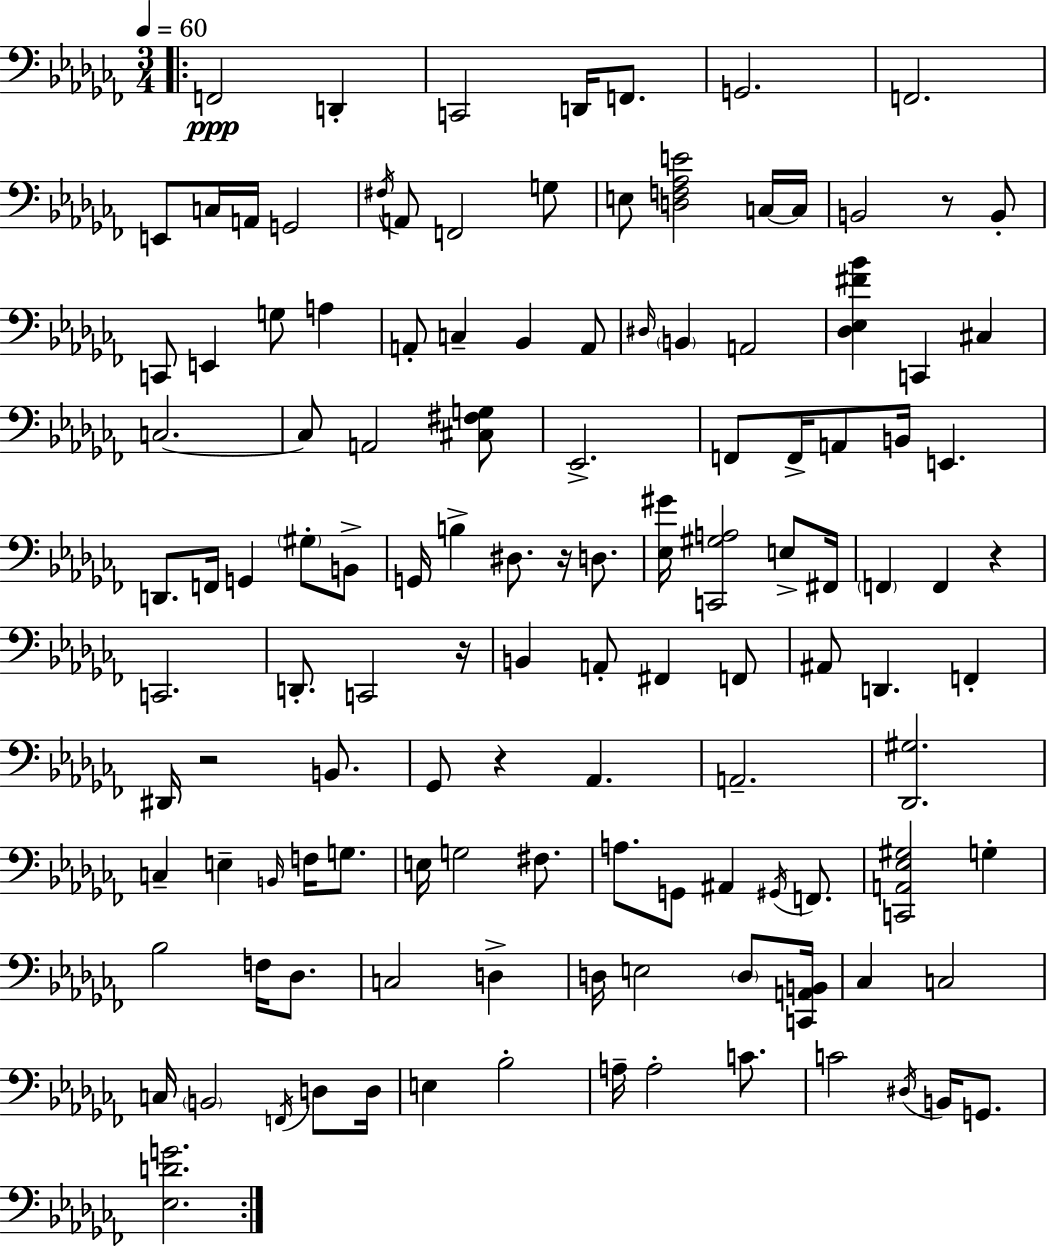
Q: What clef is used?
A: bass